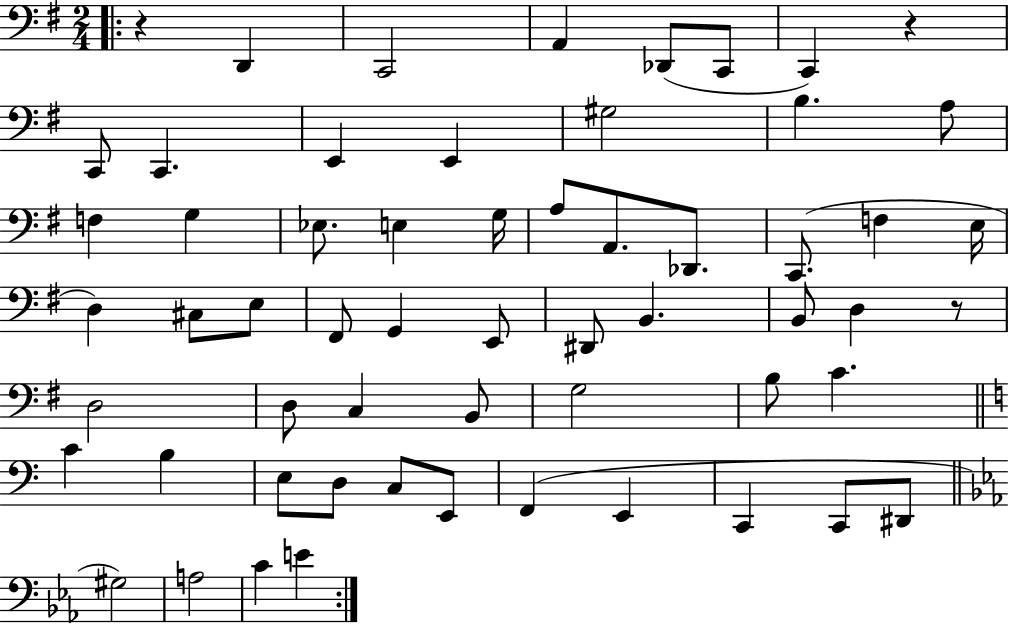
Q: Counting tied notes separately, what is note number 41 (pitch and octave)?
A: C4